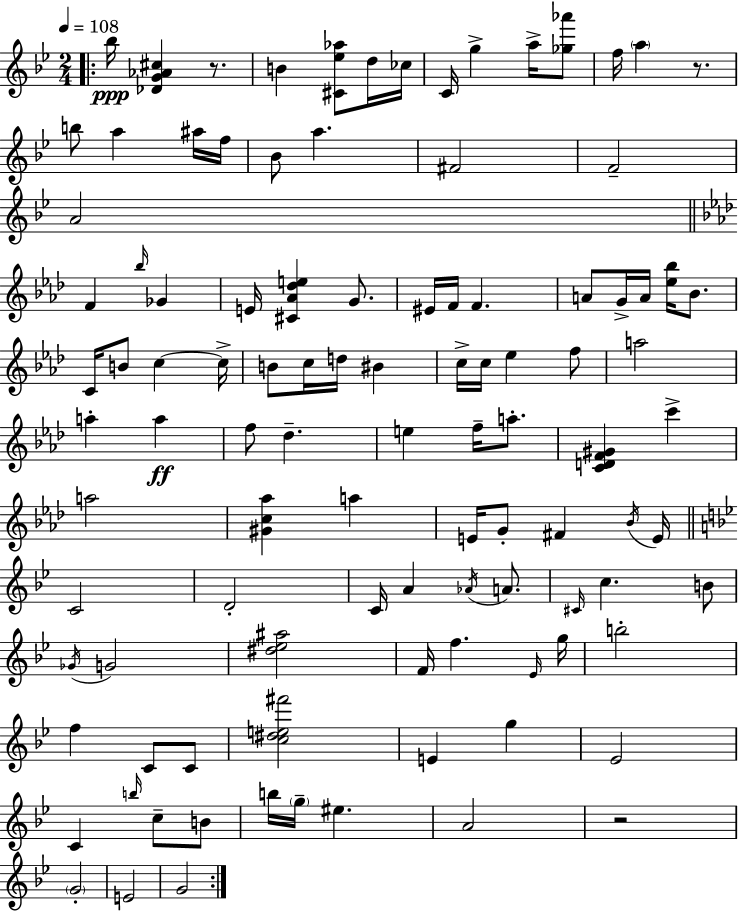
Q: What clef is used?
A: treble